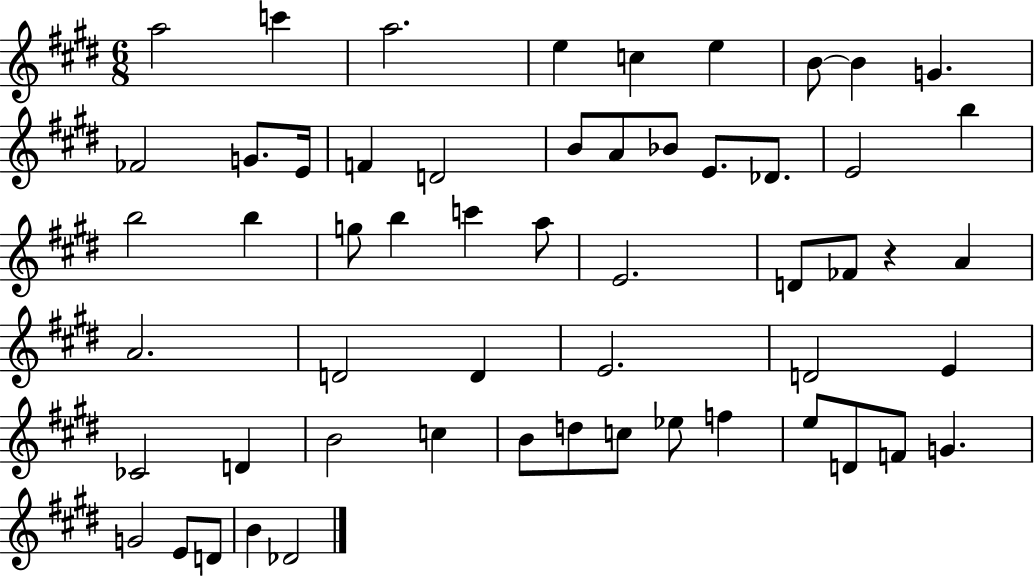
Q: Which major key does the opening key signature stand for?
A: E major